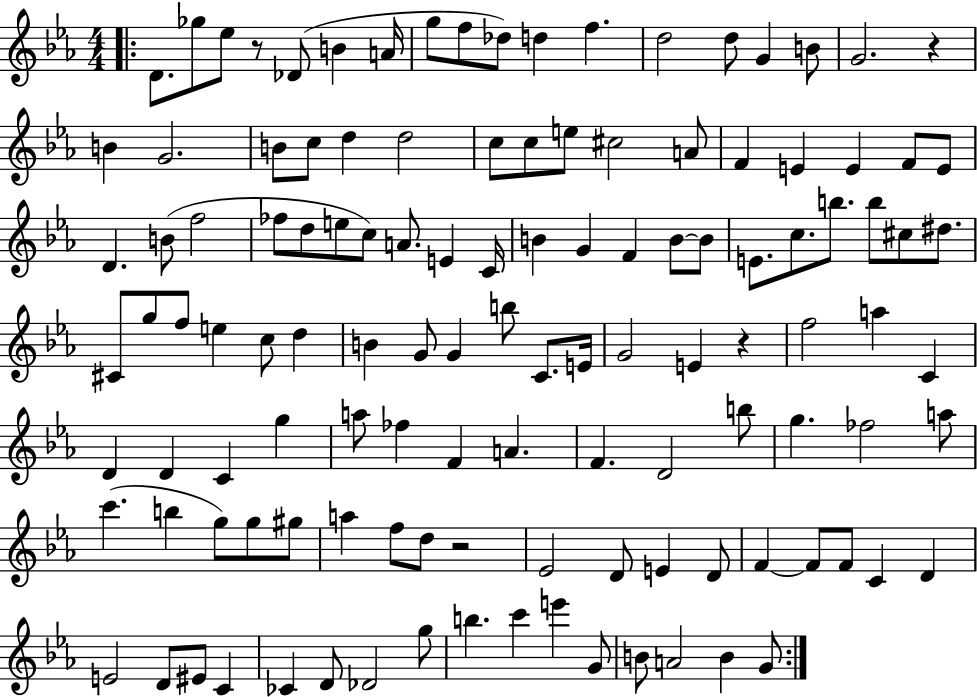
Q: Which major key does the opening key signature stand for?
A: Eb major